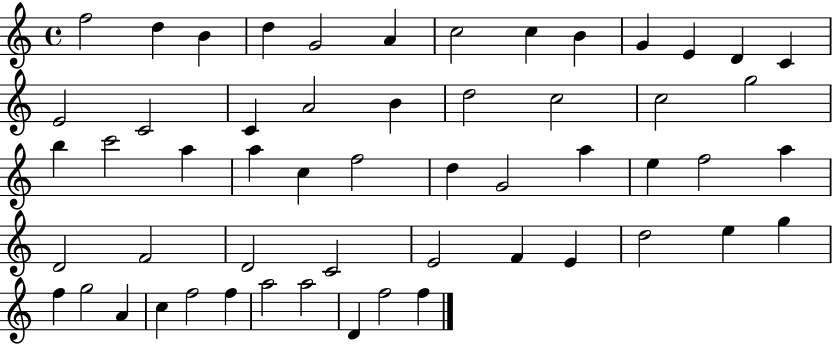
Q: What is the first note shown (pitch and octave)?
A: F5